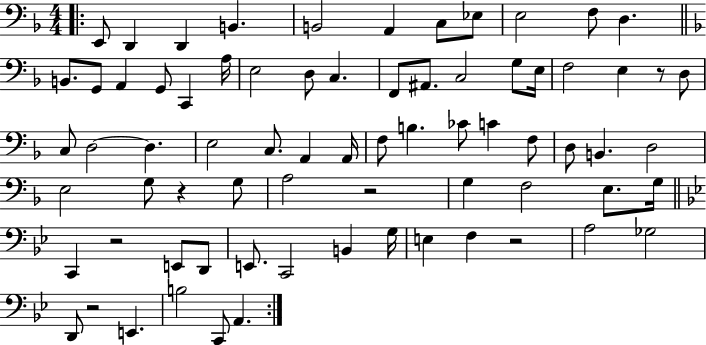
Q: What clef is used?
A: bass